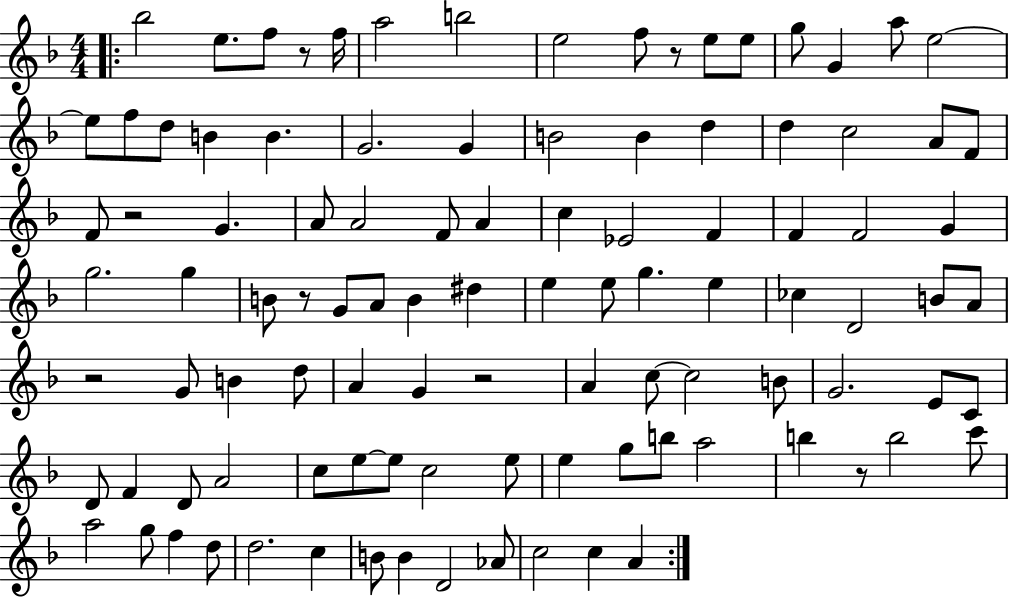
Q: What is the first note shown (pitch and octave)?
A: Bb5